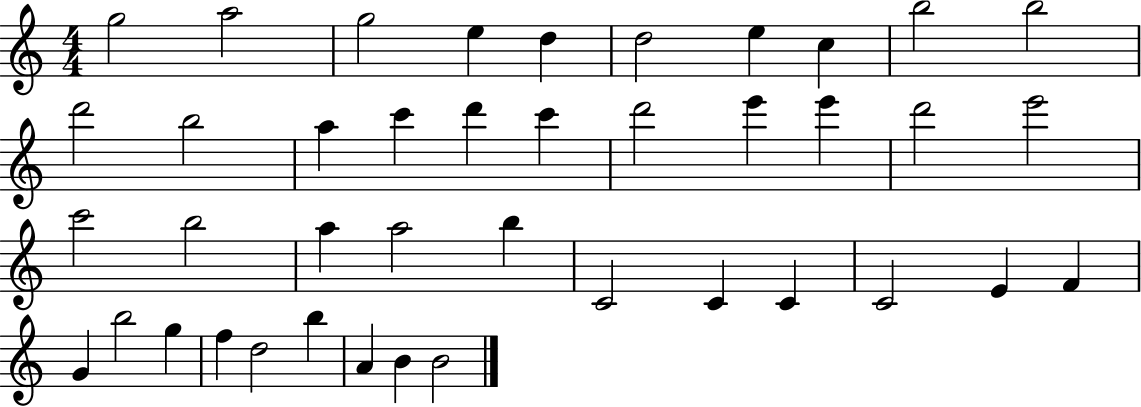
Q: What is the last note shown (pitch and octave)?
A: B4